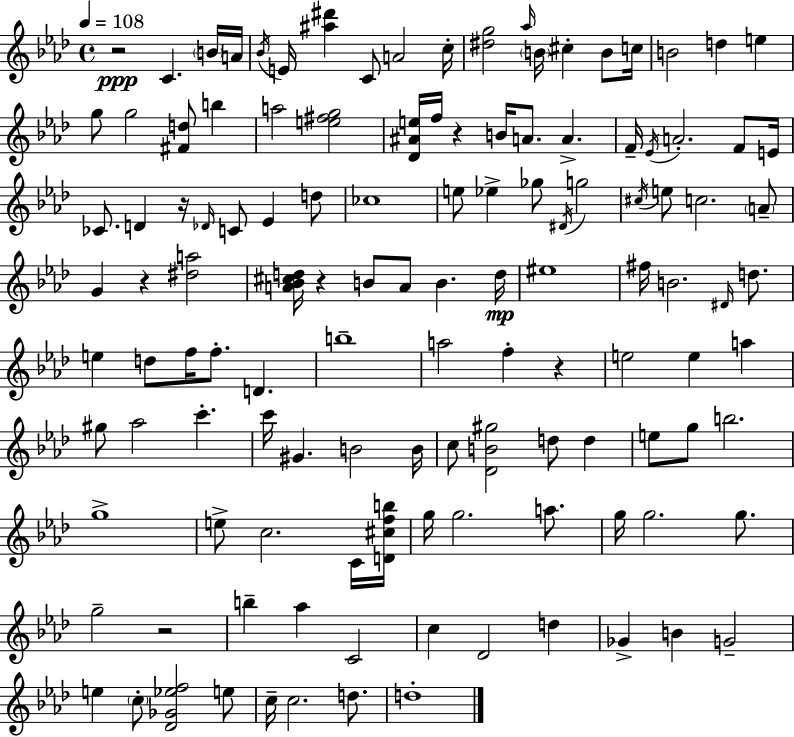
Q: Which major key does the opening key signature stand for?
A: Ab major